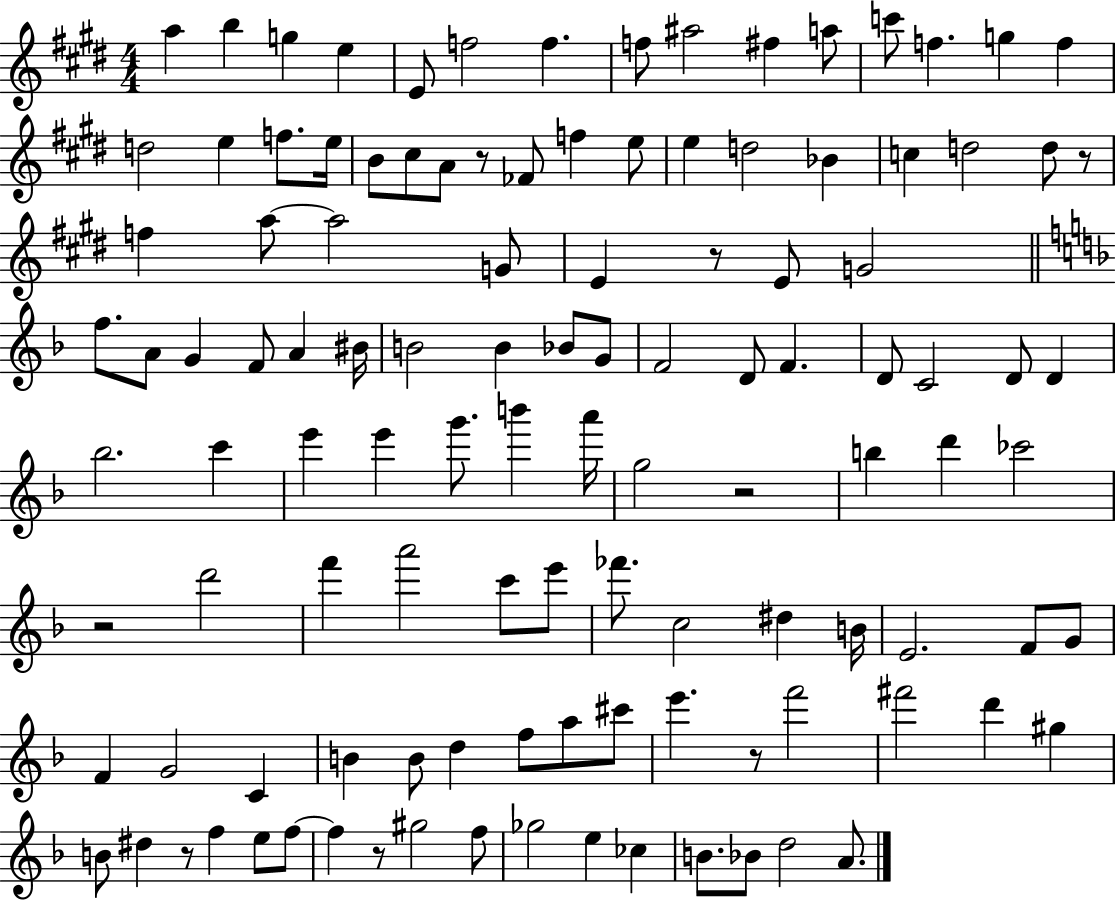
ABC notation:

X:1
T:
M:4/4
L:1/8
K:E
a2 b2 =g2 e2 | E =f4 =f3 | =f ^a4 ^f2 =a | =c' =f3 =g2 =f2 |
=d4 e2 =f3/2 e/2 | B c A z _F =f2 e | e2 =d4 _B2 | =c2 =d4 =d z |
=f2 a- a4 =G | E2 z E =G4 ||
K:Dm
f3/2 A G2 F A2 ^B/2 | =B4 =B2 _B G | F4 D F3 | D C4 D D2 |
b6 c'2 | e'2 e'2 g'3/2 =b'2 a'/2 | g4 z4 | =b2 d'2 _c'4 |
z4 d'4 | f'2 a'4 c' e' | _f'3/2 c4 ^d2 =B/2 | E6 F G |
F2 G4 C2 | =B2 =B d2 f a ^c' | e'3 z f'4 | ^f'4 d'2 ^g2 |
=B ^d2 z f2 e f- | f2 z ^g4 f | _g4 e2 _c2 | =B3/2 _B d4 A3/2 |]